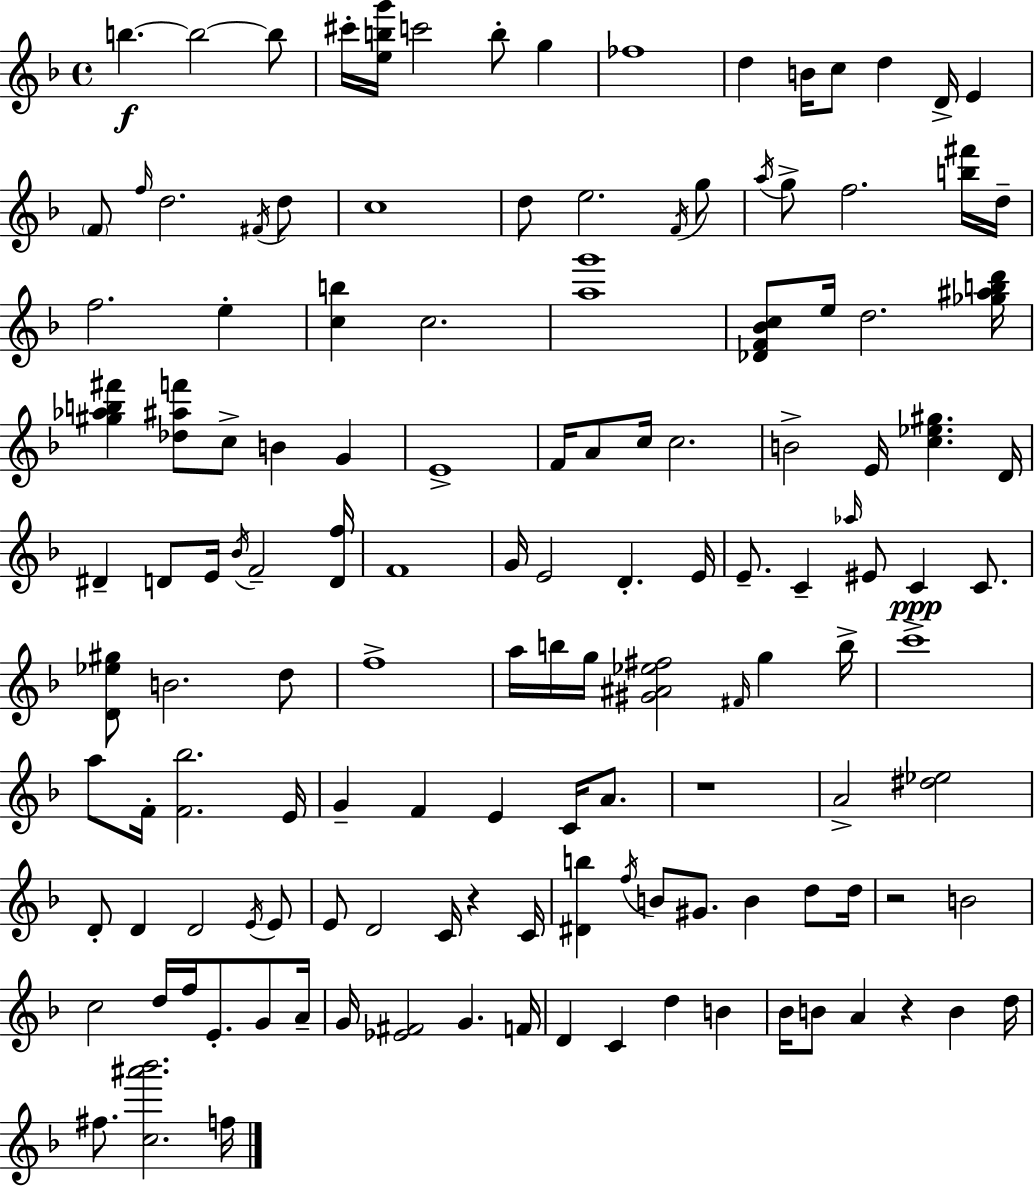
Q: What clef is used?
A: treble